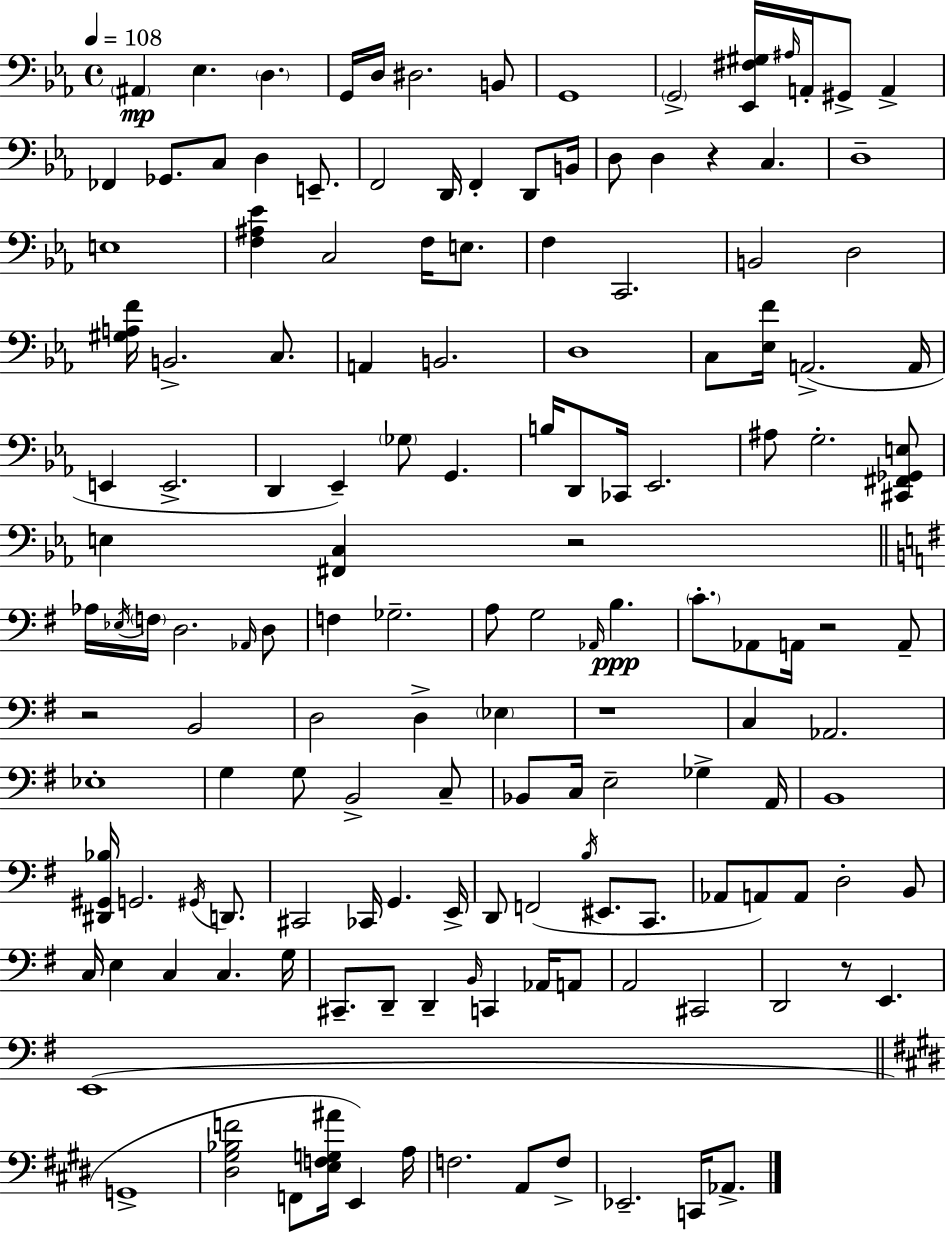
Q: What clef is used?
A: bass